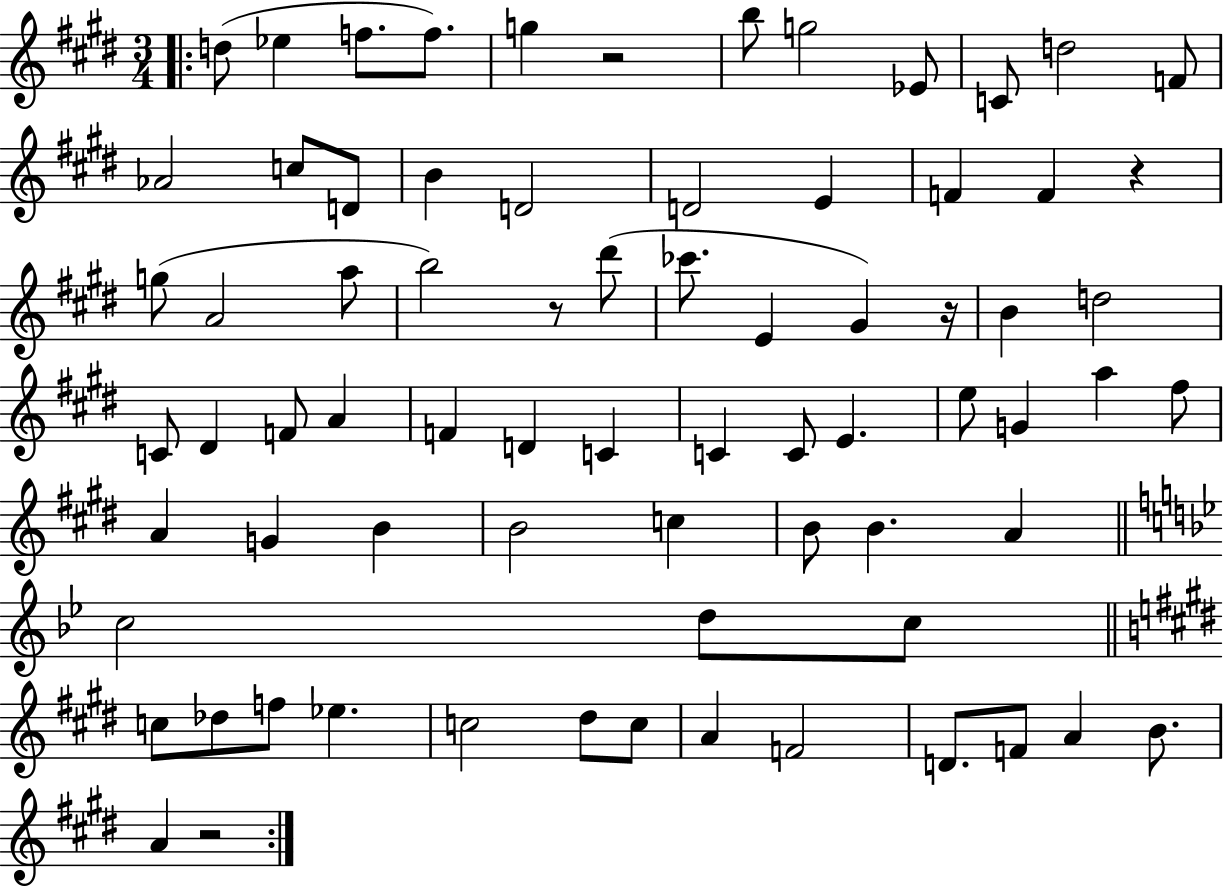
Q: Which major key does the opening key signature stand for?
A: E major